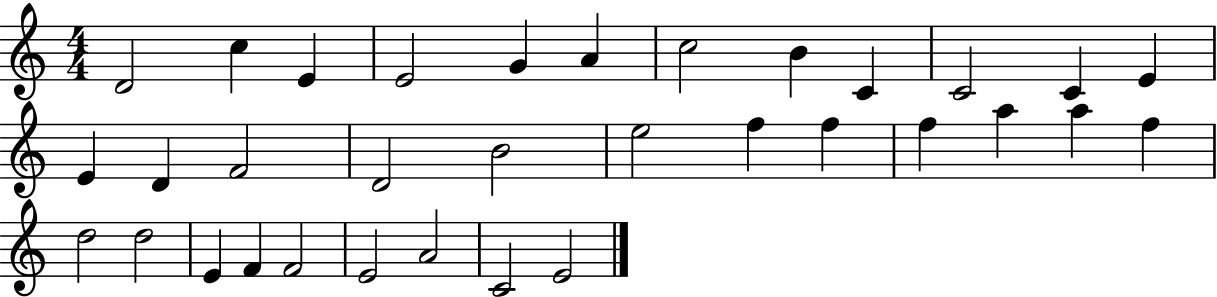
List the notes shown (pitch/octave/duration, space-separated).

D4/h C5/q E4/q E4/h G4/q A4/q C5/h B4/q C4/q C4/h C4/q E4/q E4/q D4/q F4/h D4/h B4/h E5/h F5/q F5/q F5/q A5/q A5/q F5/q D5/h D5/h E4/q F4/q F4/h E4/h A4/h C4/h E4/h